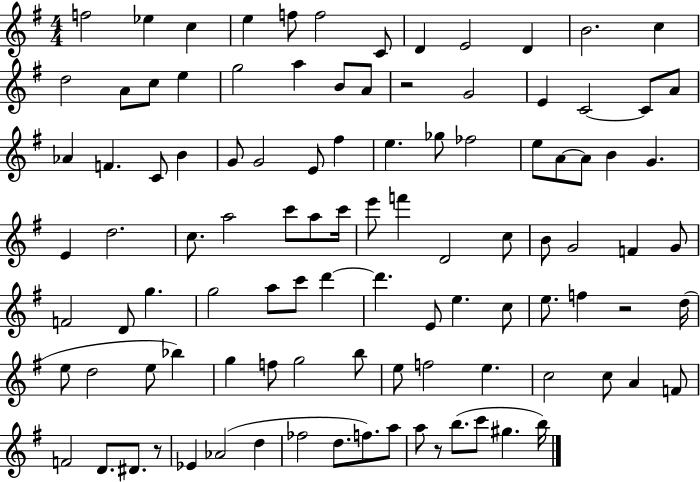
F5/h Eb5/q C5/q E5/q F5/e F5/h C4/e D4/q E4/h D4/q B4/h. C5/q D5/h A4/e C5/e E5/q G5/h A5/q B4/e A4/e R/h G4/h E4/q C4/h C4/e A4/e Ab4/q F4/q. C4/e B4/q G4/e G4/h E4/e F#5/q E5/q. Gb5/e Fb5/h E5/e A4/e A4/e B4/q G4/q. E4/q D5/h. C5/e. A5/h C6/e A5/e C6/s E6/e F6/q D4/h C5/e B4/e G4/h F4/q G4/e F4/h D4/e G5/q. G5/h A5/e C6/e D6/q D6/q. E4/e E5/q. C5/e E5/e. F5/q R/h D5/s E5/e D5/h E5/e Bb5/q G5/q F5/e G5/h B5/e E5/e F5/h E5/q. C5/h C5/e A4/q F4/e F4/h D4/e. D#4/e. R/e Eb4/q Ab4/h D5/q Fb5/h D5/e. F5/e. A5/e A5/e R/e B5/e. C6/e G#5/q. B5/s